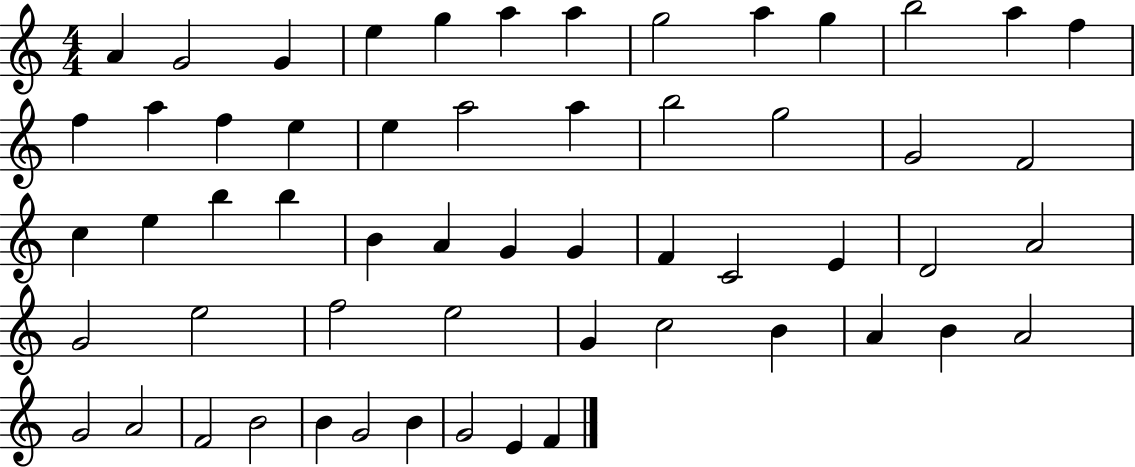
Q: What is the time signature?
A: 4/4